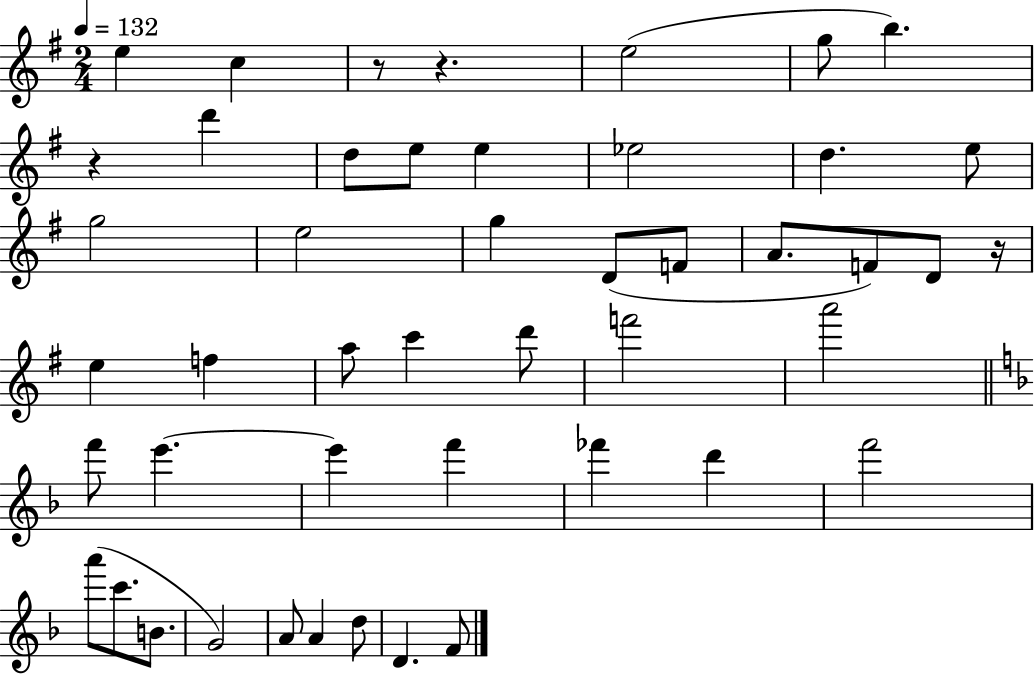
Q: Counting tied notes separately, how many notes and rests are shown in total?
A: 47